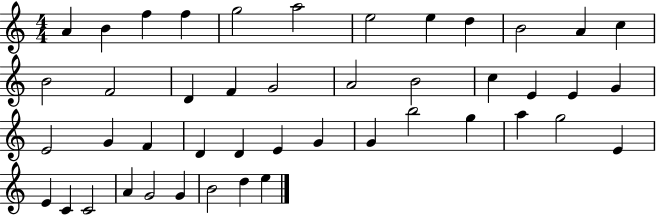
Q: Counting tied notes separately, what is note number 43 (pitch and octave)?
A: B4